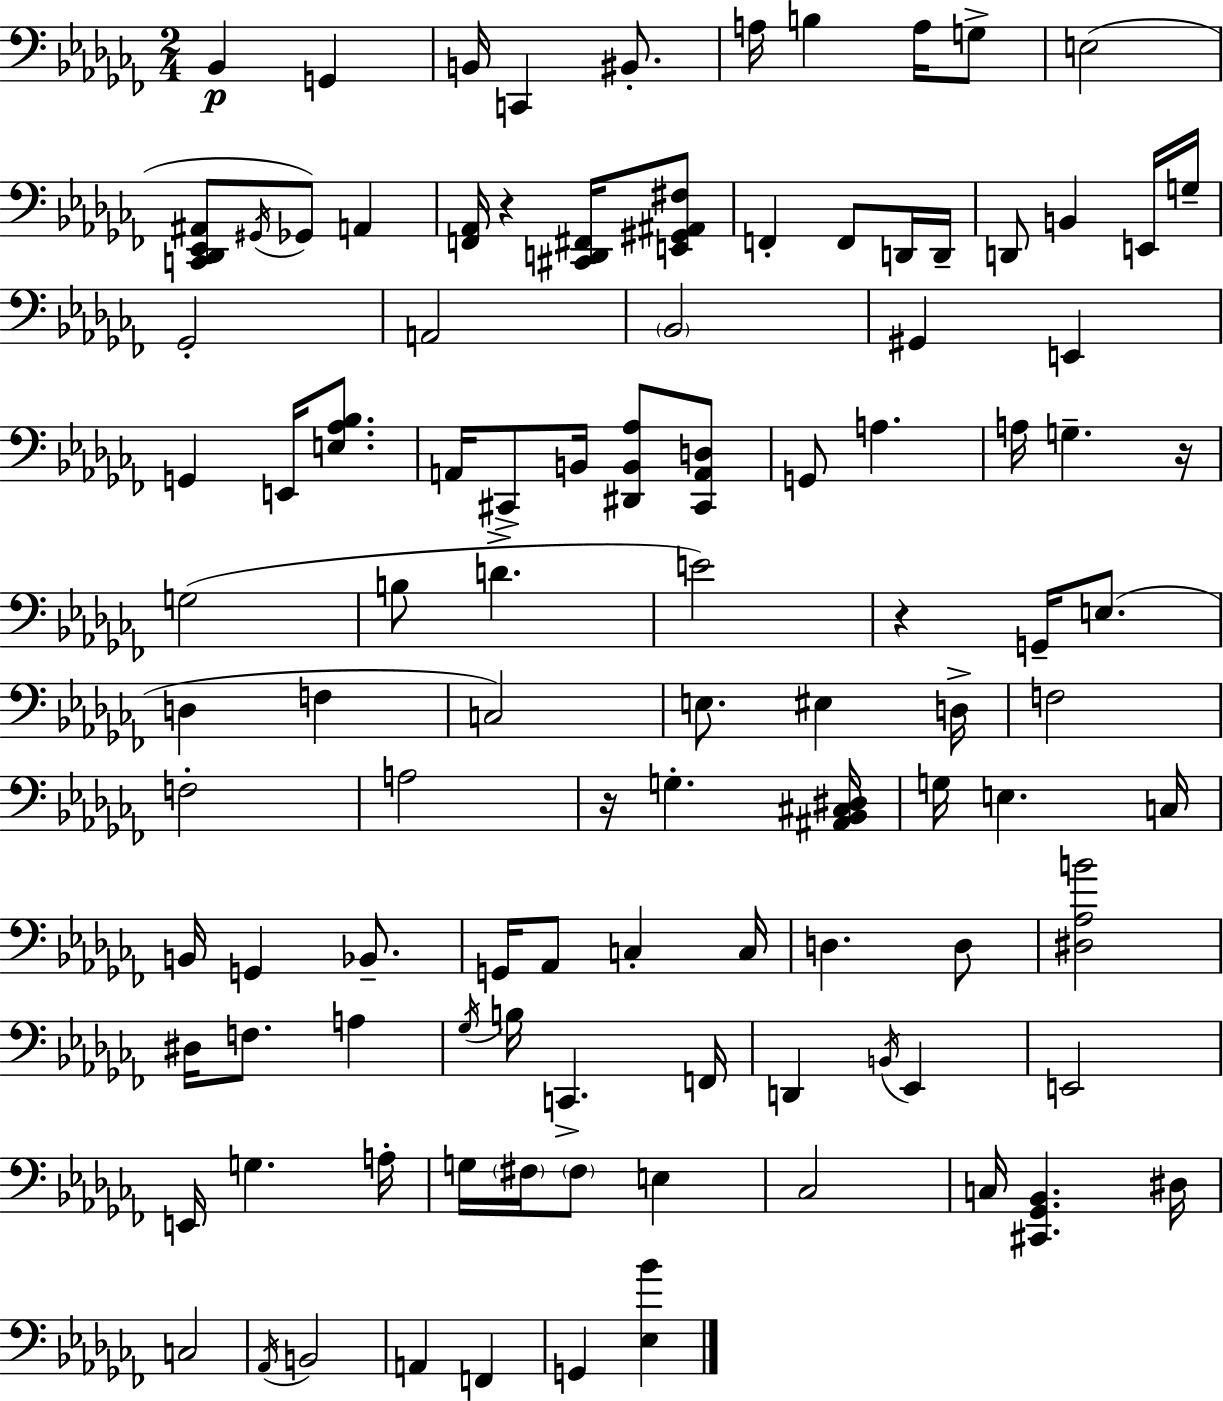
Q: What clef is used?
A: bass